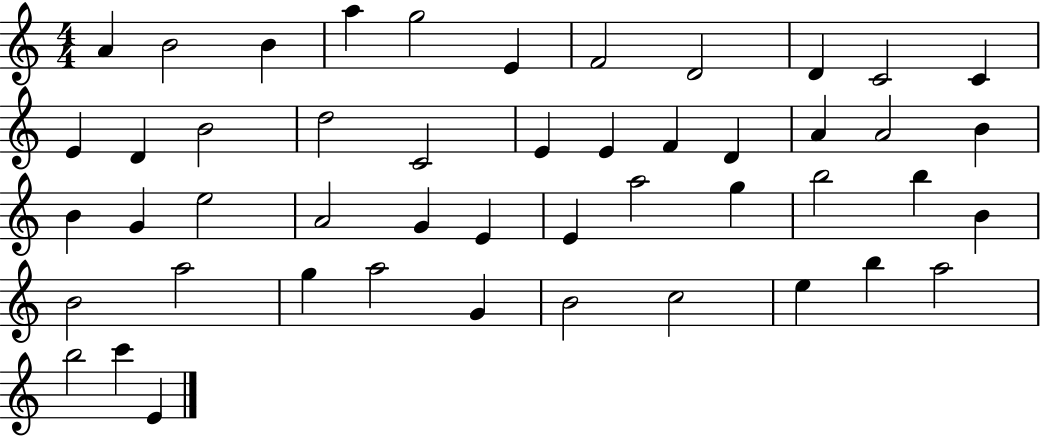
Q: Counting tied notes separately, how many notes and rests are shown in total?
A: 48